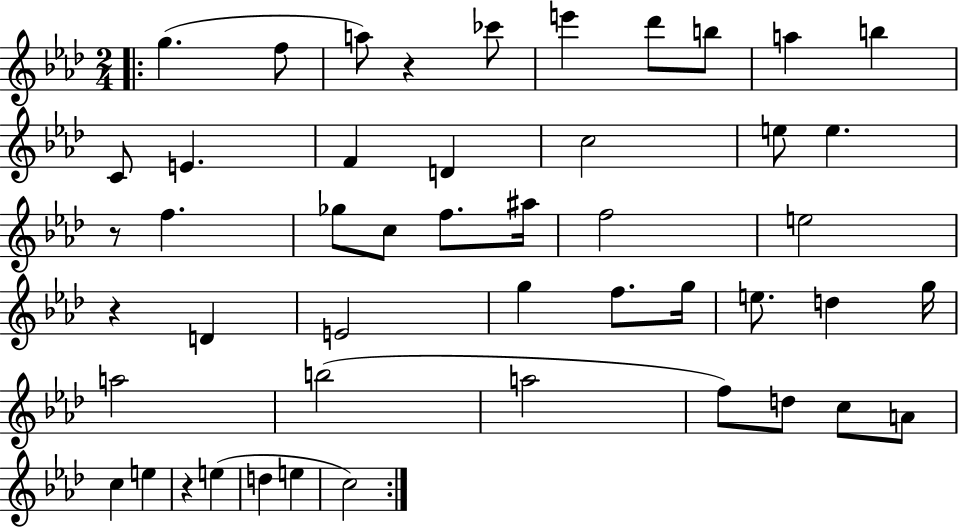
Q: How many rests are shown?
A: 4